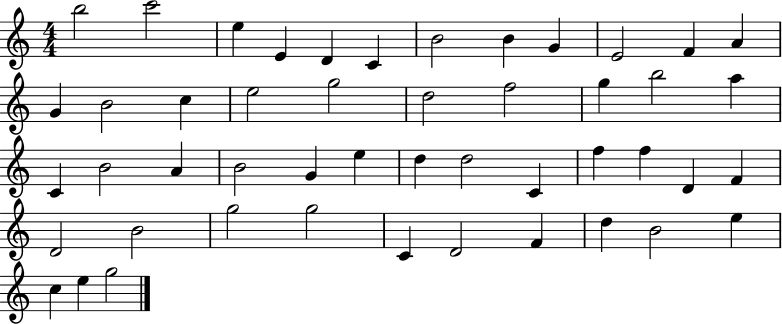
X:1
T:
M:4/4
L:1/8
K:C
b4 c'4 | e2 E2 D2 C2 | B4 B2 G2 | E4 F2 A2 |
G2 B4 c2 | e4 g4 | d4 f4 | g2 b4 a2 |
C2 B4 A2 | B4 G2 e2 | d2 d4 C2 | f2 f2 D2 F2 |
D4 B4 | g4 g4 | C2 D4 F2 | d2 B4 e2 |
c2 e2 g4 |]